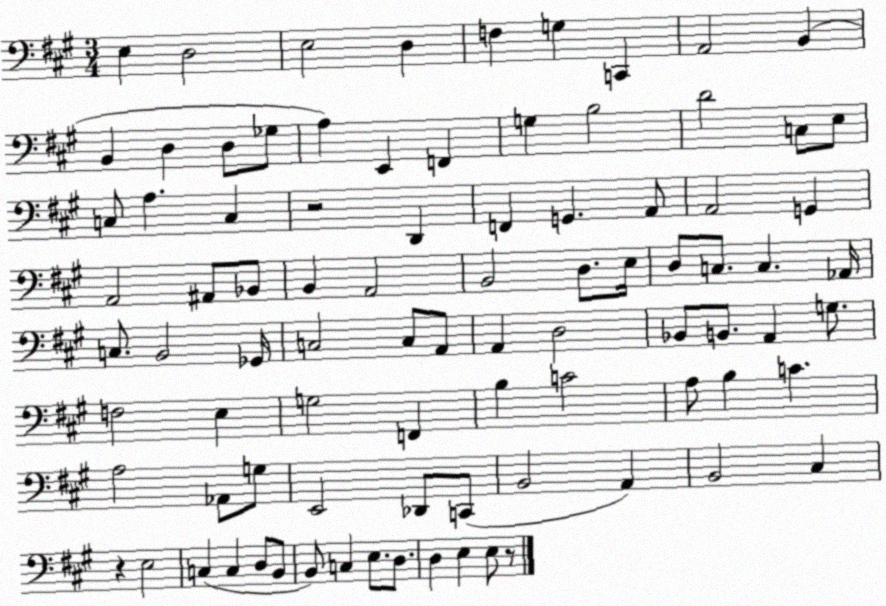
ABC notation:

X:1
T:
M:3/4
L:1/8
K:A clef=bass
E,2 D,4 | E,4 D,2 | =F,2 =G,2 =C,,2 | A,,4 (B,,2 |
B,,2 D,2 D, _G, | A,2) E,,2 =F,,2 | =G,2 B,4 | D4 =C, E, |
=C, A,3 =C,2 | z4 D,,2 | =F,,2 =G,,3 A,, | A,,4 =G,,2 |
A,,4 ^A,, _B,, | B,,2 A,,4 | B,,4 D,3/2 E,/2 | D, =C,3/2 =C,3 _A,,/2 |
=C,3/2 B,,4 _G,,/2 | =C,4 =C, A,, | A,,2 D,4 | _B,, =B,,3/2 A,,2 =G,3/2 |
=F,4 E,2 | =G,4 =F,,2 | B,2 =C4 | A, B,2 =C3 |
A,4 _A,, =G, | E,,4 _D,, (=C,, | B,,4 A,,2) | B,,4 C,2 |
z2 E,4 | (=C,2 =C,2 D, B,, | B,,) =C,2 E,3/2 D,3/2 | D,2 E,2 E, z |]